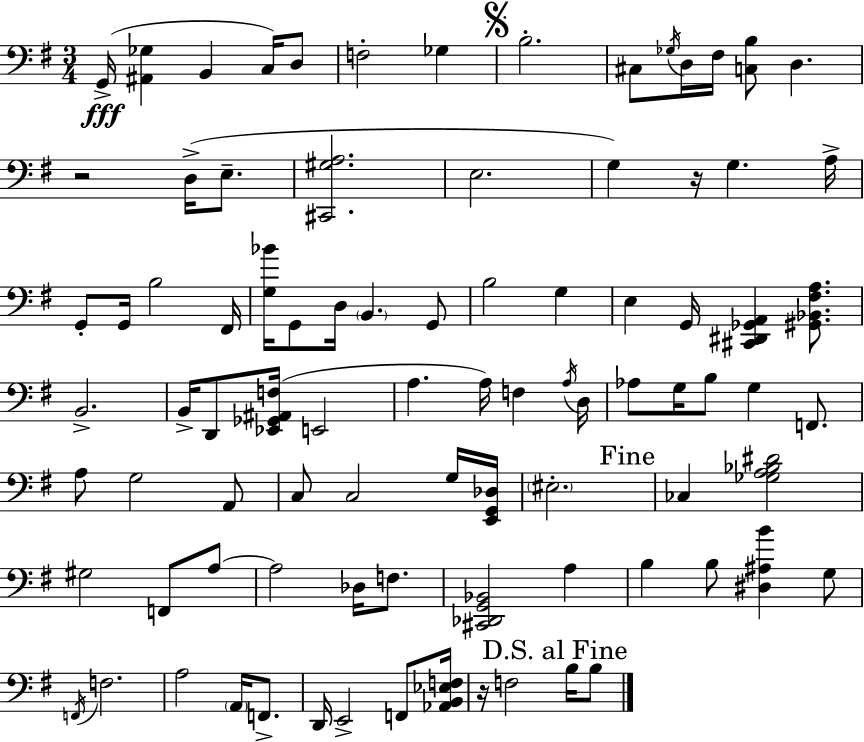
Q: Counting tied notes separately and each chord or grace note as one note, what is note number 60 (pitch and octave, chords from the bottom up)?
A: Cb3